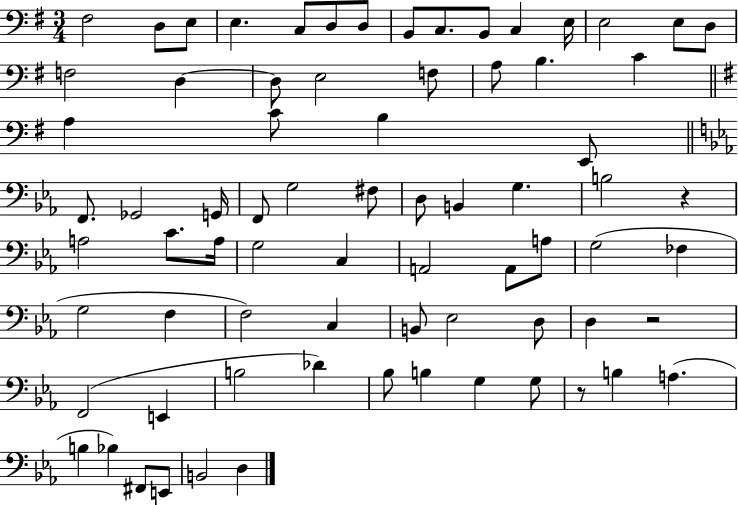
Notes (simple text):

F#3/h D3/e E3/e E3/q. C3/e D3/e D3/e B2/e C3/e. B2/e C3/q E3/s E3/h E3/e D3/e F3/h D3/q D3/e E3/h F3/e A3/e B3/q. C4/q A3/q C4/e B3/q E2/e F2/e. Gb2/h G2/s F2/e G3/h F#3/e D3/e B2/q G3/q. B3/h R/q A3/h C4/e. A3/s G3/h C3/q A2/h A2/e A3/e G3/h Fb3/q G3/h F3/q F3/h C3/q B2/e Eb3/h D3/e D3/q R/h F2/h E2/q B3/h Db4/q Bb3/e B3/q G3/q G3/e R/e B3/q A3/q. B3/q Bb3/q F#2/e E2/e B2/h D3/q